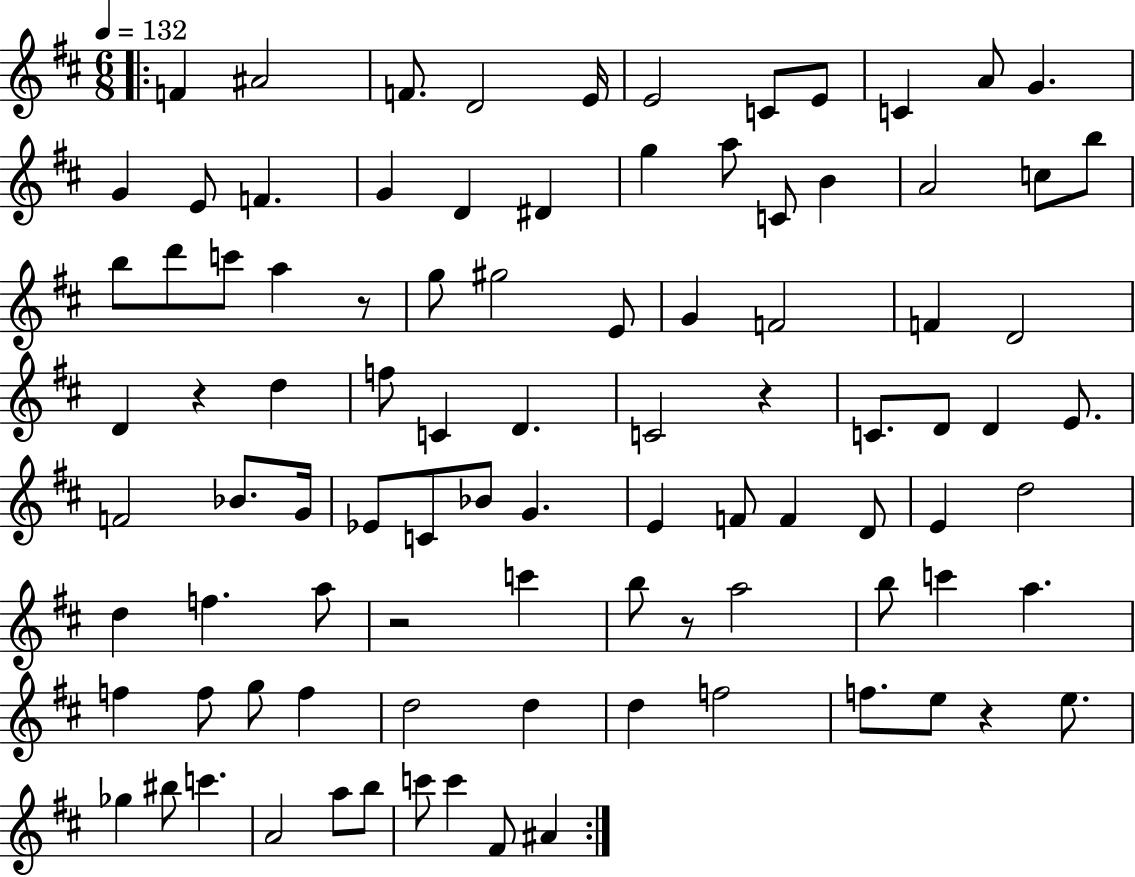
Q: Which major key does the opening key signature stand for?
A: D major